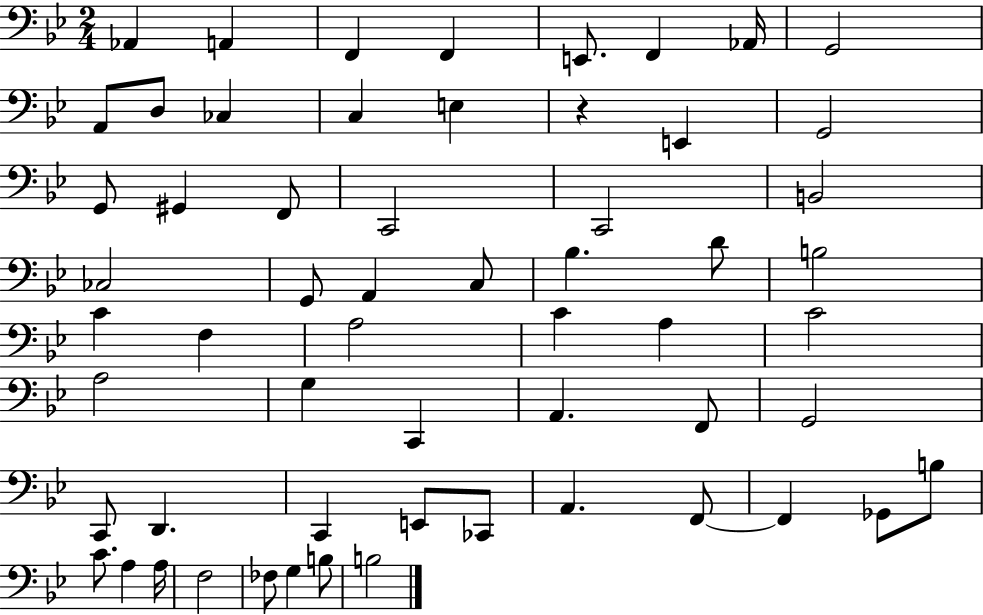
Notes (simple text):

Ab2/q A2/q F2/q F2/q E2/e. F2/q Ab2/s G2/h A2/e D3/e Cb3/q C3/q E3/q R/q E2/q G2/h G2/e G#2/q F2/e C2/h C2/h B2/h Cb3/h G2/e A2/q C3/e Bb3/q. D4/e B3/h C4/q F3/q A3/h C4/q A3/q C4/h A3/h G3/q C2/q A2/q. F2/e G2/h C2/e D2/q. C2/q E2/e Cb2/e A2/q. F2/e F2/q Gb2/e B3/e C4/e. A3/q A3/s F3/h Fb3/e G3/q B3/e B3/h